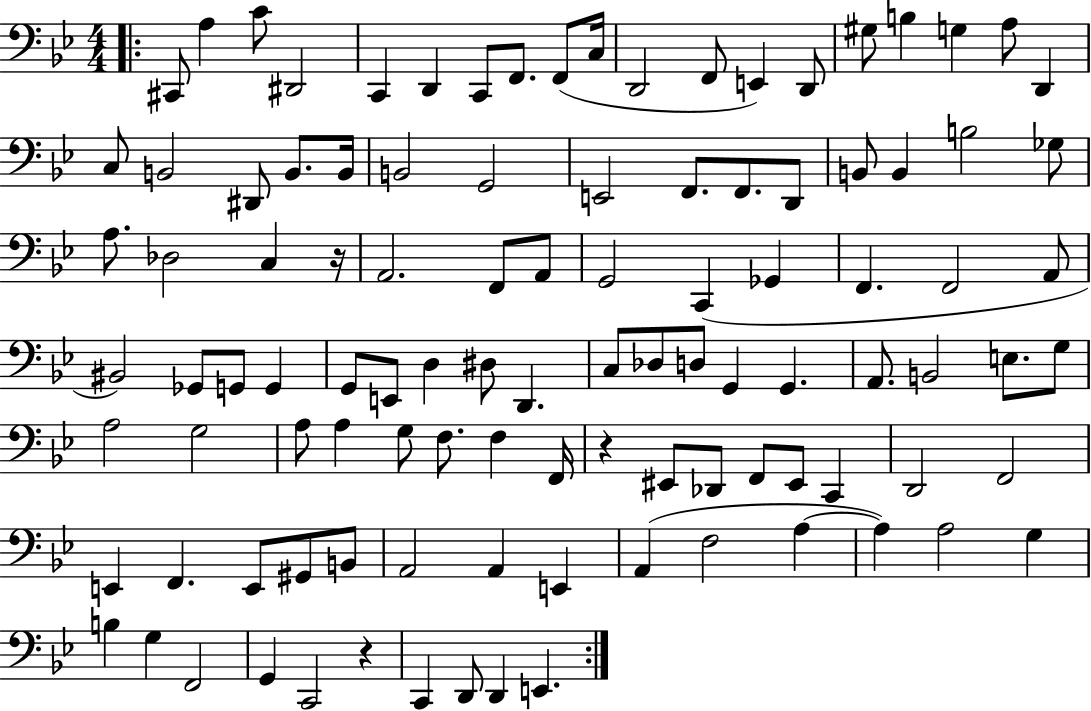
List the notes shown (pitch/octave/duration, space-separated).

C#2/e A3/q C4/e D#2/h C2/q D2/q C2/e F2/e. F2/e C3/s D2/h F2/e E2/q D2/e G#3/e B3/q G3/q A3/e D2/q C3/e B2/h D#2/e B2/e. B2/s B2/h G2/h E2/h F2/e. F2/e. D2/e B2/e B2/q B3/h Gb3/e A3/e. Db3/h C3/q R/s A2/h. F2/e A2/e G2/h C2/q Gb2/q F2/q. F2/h A2/e B#2/h Gb2/e G2/e G2/q G2/e E2/e D3/q D#3/e D2/q. C3/e Db3/e D3/e G2/q G2/q. A2/e. B2/h E3/e. G3/e A3/h G3/h A3/e A3/q G3/e F3/e. F3/q F2/s R/q E#2/e Db2/e F2/e E#2/e C2/q D2/h F2/h E2/q F2/q. E2/e G#2/e B2/e A2/h A2/q E2/q A2/q F3/h A3/q A3/q A3/h G3/q B3/q G3/q F2/h G2/q C2/h R/q C2/q D2/e D2/q E2/q.